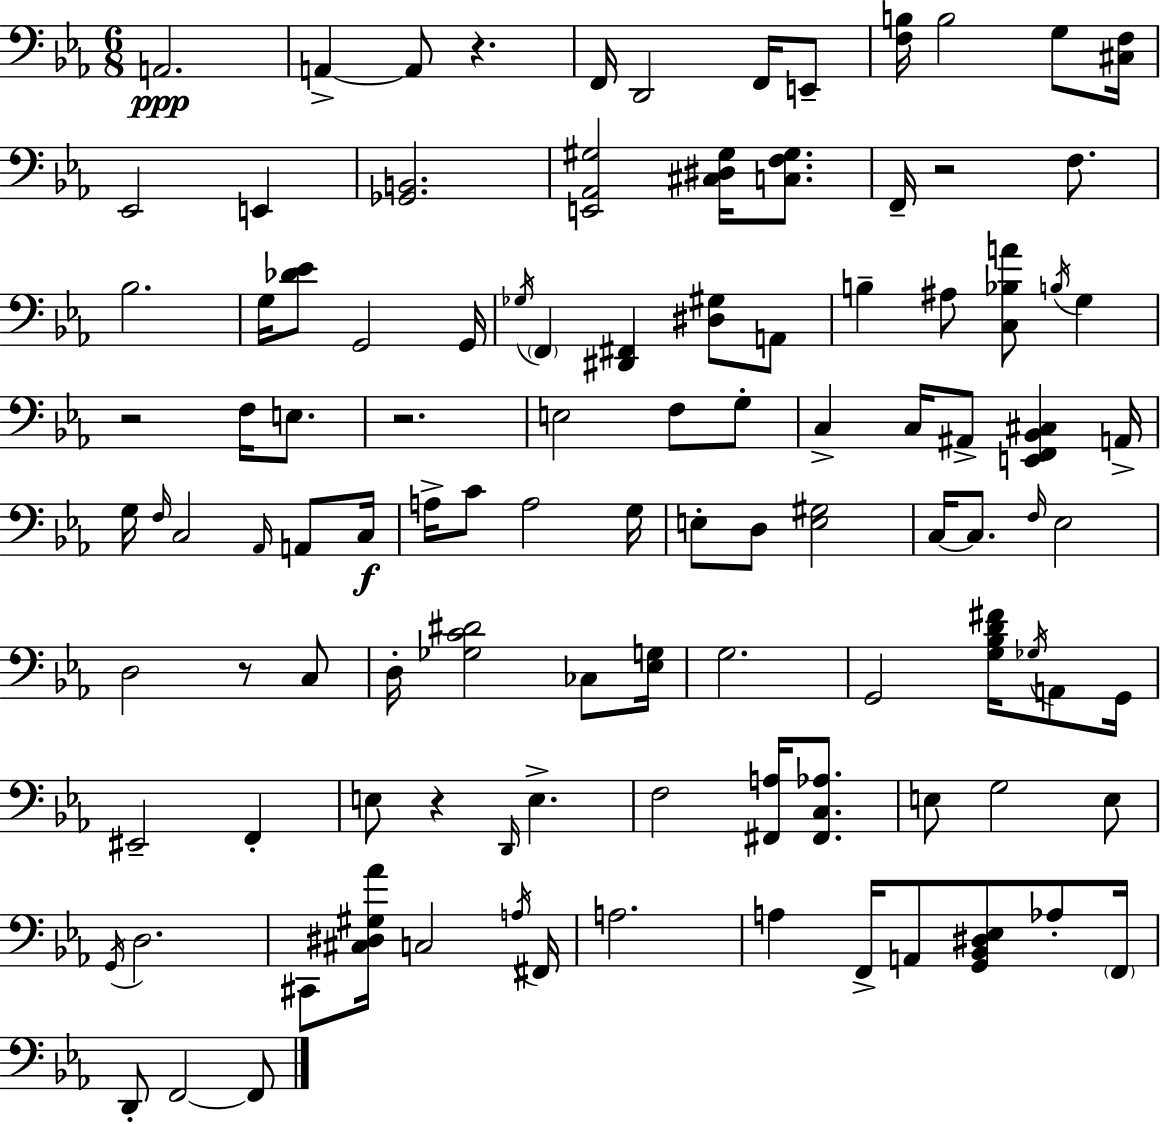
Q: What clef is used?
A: bass